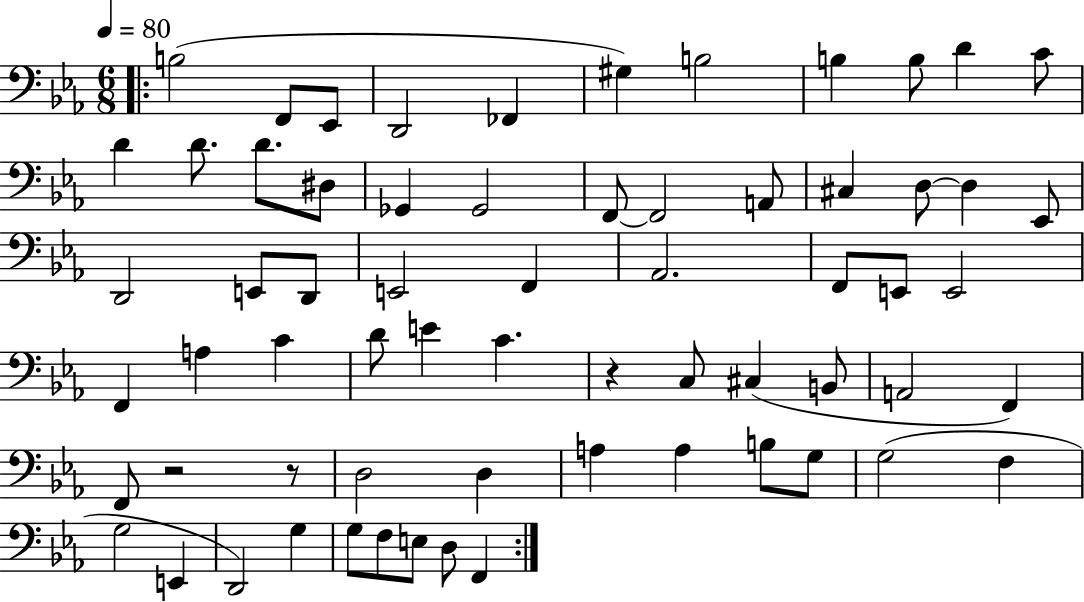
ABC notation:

X:1
T:
M:6/8
L:1/8
Q:1/4=80
K:Eb clef=bass
|: (=B,4 F,, E,, | D,,4 _F,,2 | ^G,2) =B,4 | =B,2 =B, D2 C |
D2 D3/2 D3/2 ^D, | _G,,2 _G,,4 | F,,- F,,4 =A,, | ^C,2 D,- D,2 E,, |
D,,4 =E,, D,, | =E,,4 F,,2 | A,,6 | F,, =E,, =E,,4 |
F,,2 =A,2 C2 | D =E2 C3 | z2 C, (^C,2 =B,, | =A,,4 F,,2) |
F,, z4 z | D,4 D,2 | =A,2 =A,2 =B, G, | (G,4 F,2 |
G,4 =E,,2 | D,,4) G,2 | G, F, =E, D, F,,2 :|